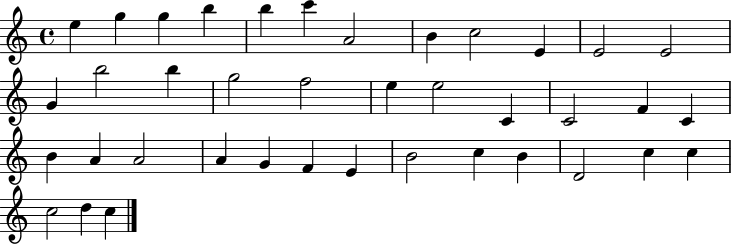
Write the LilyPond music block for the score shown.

{
  \clef treble
  \time 4/4
  \defaultTimeSignature
  \key c \major
  e''4 g''4 g''4 b''4 | b''4 c'''4 a'2 | b'4 c''2 e'4 | e'2 e'2 | \break g'4 b''2 b''4 | g''2 f''2 | e''4 e''2 c'4 | c'2 f'4 c'4 | \break b'4 a'4 a'2 | a'4 g'4 f'4 e'4 | b'2 c''4 b'4 | d'2 c''4 c''4 | \break c''2 d''4 c''4 | \bar "|."
}